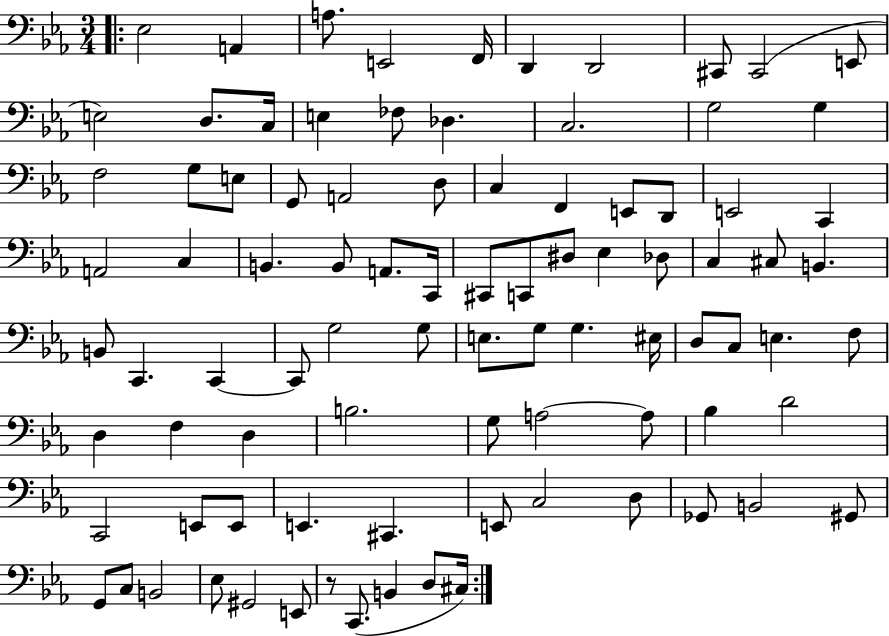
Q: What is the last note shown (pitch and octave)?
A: C#3